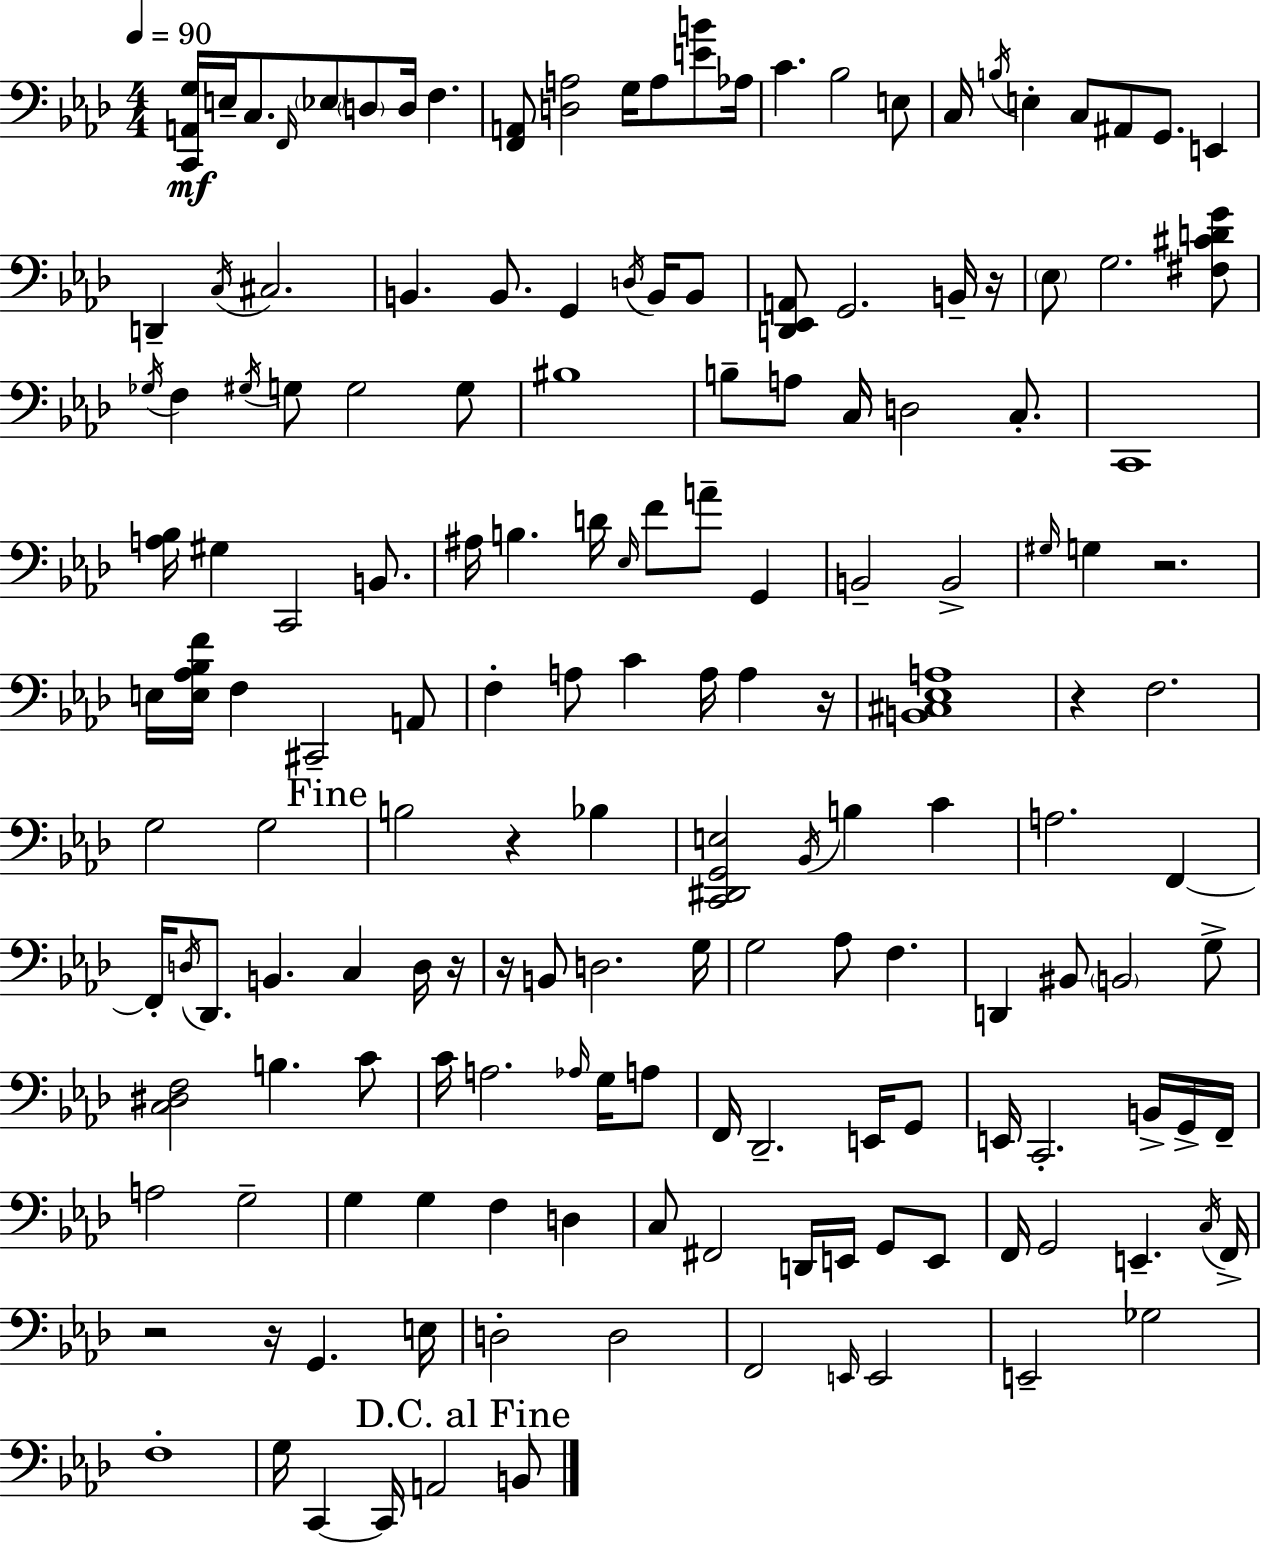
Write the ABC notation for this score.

X:1
T:
M:4/4
L:1/8
Q:1/4=90
K:Ab clef=bass
!mf![C,,=A,,G,]/2 !tenuto!=E,/2 C,3/2 {F,,/2} _E, =D, =D,/2 F,3 | [F,,=A,,] [=D,=A,]4 G,/2 =A, [=E=B] _A,/2 | C3 B,4 =E, | C,/2 {/=B,/2} .=E,2 C, ^A,, G,,3/2 =E,,2 |
!tenuto!=D,,2 {/C,/2} ^C,6 | =B,,3 =B,,3/2 G,,2 {/=D,/2} =B,,/2 =B,, | [=D,,E,,=A,,] G,,6 !tenuto!=B,,/2 z/2 | E, G,6 [^F,^C=DG] |
{/_G,/2} F,2 {/^G,/2} =G, =G,4 =G, | ^B,8 | !tenuto!=B, =A, C,/2 =D,4 .C,3/2 | C,,8 |
[=A,B,]/2 ^G,2 C,,4 =B,,3/2 | ^A,/2 =B,3 =D/2 {E,/2} F !tenuto!=A G,,2 | !tenuto!=B,,4 !accent!=B,,4 | {^G,/2} =G,2 z6 |
=E,/2 [=E,A,B,F]/2 F,2 !tenuto!^C,,4 =A,, | .F,2 =A, C2 =A,/2 =A,2 z/2 | [=B,,^C,E,=A,]8 | z2 F,6 |
G,4 G,4 "^Fine"| =B,4 z2 _B,2 | [C,,^D,,G,,=E,]4 {/B,,/2} =B,2 C2 | =A,6 F,,2- |
.F,,/2 {/=D,/2} _D,,3/2 =B,,3 C,2 =D,/2 z/2 | z/2 =B,, =D,6 G,/2 | G,4 A, F,3 | =D,,2 ^B,, =B,,4 !accent!G, |
[C,^D,F,]4 =B,3 C | C/2 =A,6 {_A,/2} G,/2 =A, | F,,/2 !tenuto!D,,6 =E,,/2 G,, | =E,,/2 .C,,6 !accent!=B,,/2 !accent!G,,/2 !tenuto!F,,/2 |
=A,4 !tenuto!G,4 | G,2 G,2 F,2 =D,2 | C, ^F,,4 =D,,/2 =E,,/2 G,, =E,, | F,,/2 G,,4 !tenuto!=E,,3 {/C,/2} !accent!F,,/2 |
z4 z/2 G,,3 =E,/2 | .=D,4 =D,4 | F,,4 {=E,,/2} =E,,4 | !tenuto!=E,,4 _G,4 |
.F,8 | G,/2 C,,2- C,,/2 =A,,4 =B,, "^D.C. al Fine"|]